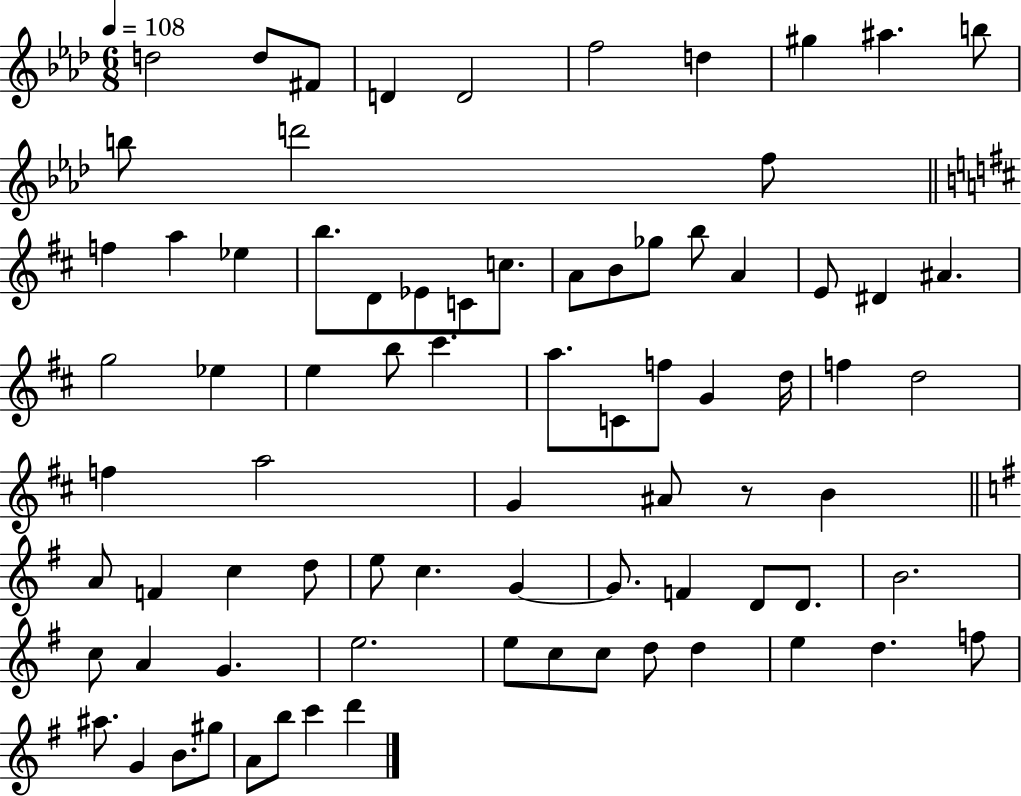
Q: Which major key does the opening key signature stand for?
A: Ab major